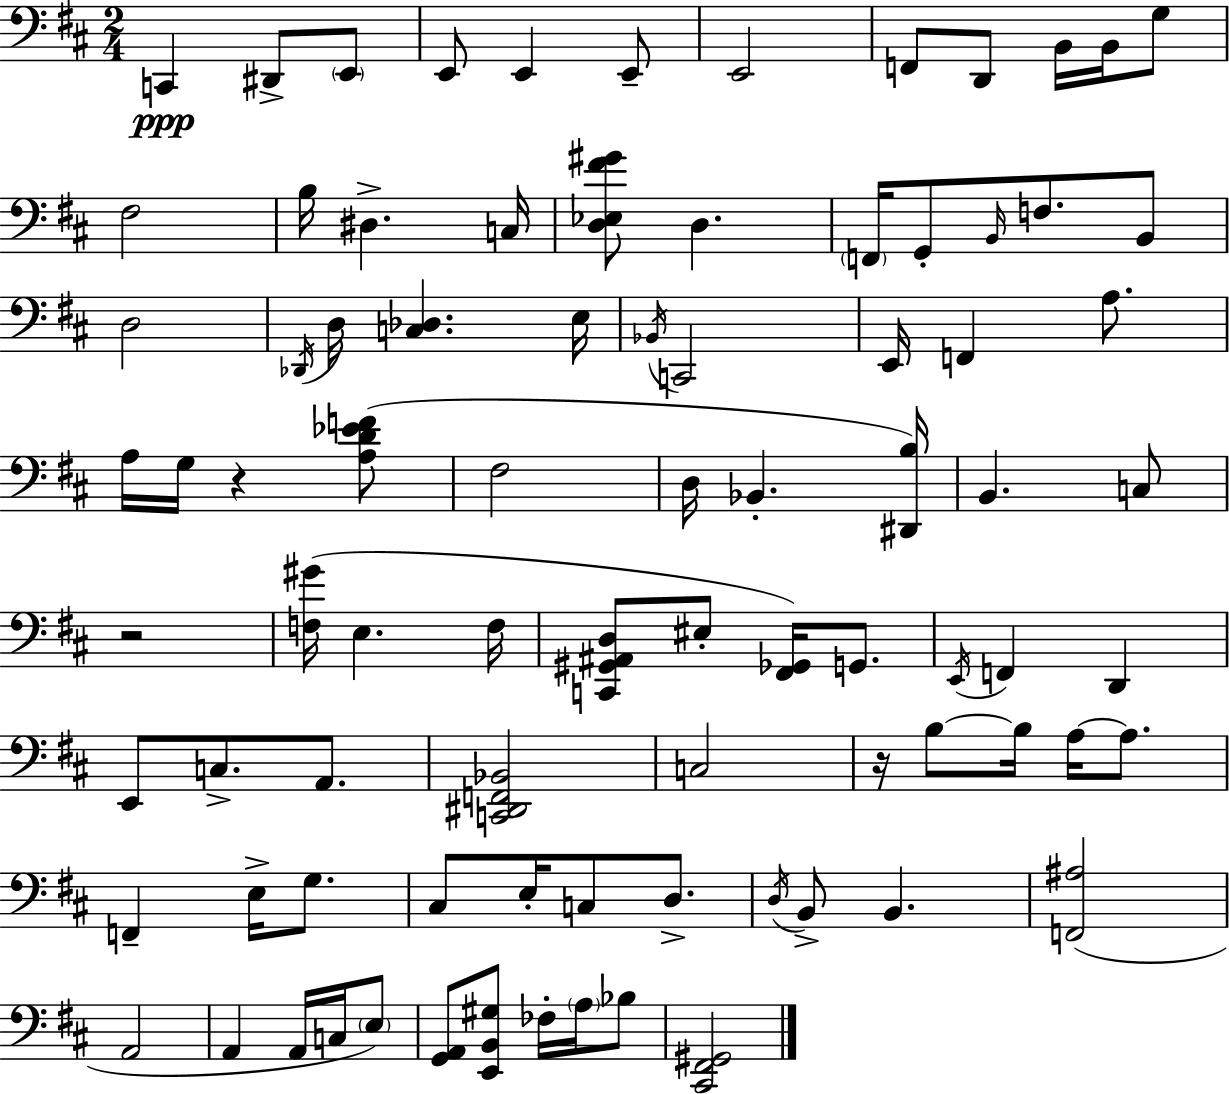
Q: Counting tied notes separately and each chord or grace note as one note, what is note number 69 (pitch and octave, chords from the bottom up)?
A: D3